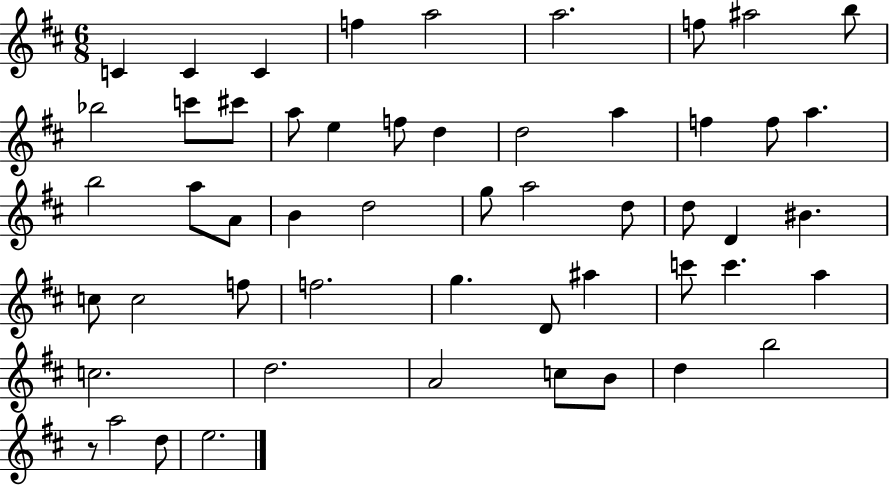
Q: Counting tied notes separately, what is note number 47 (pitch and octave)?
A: B4